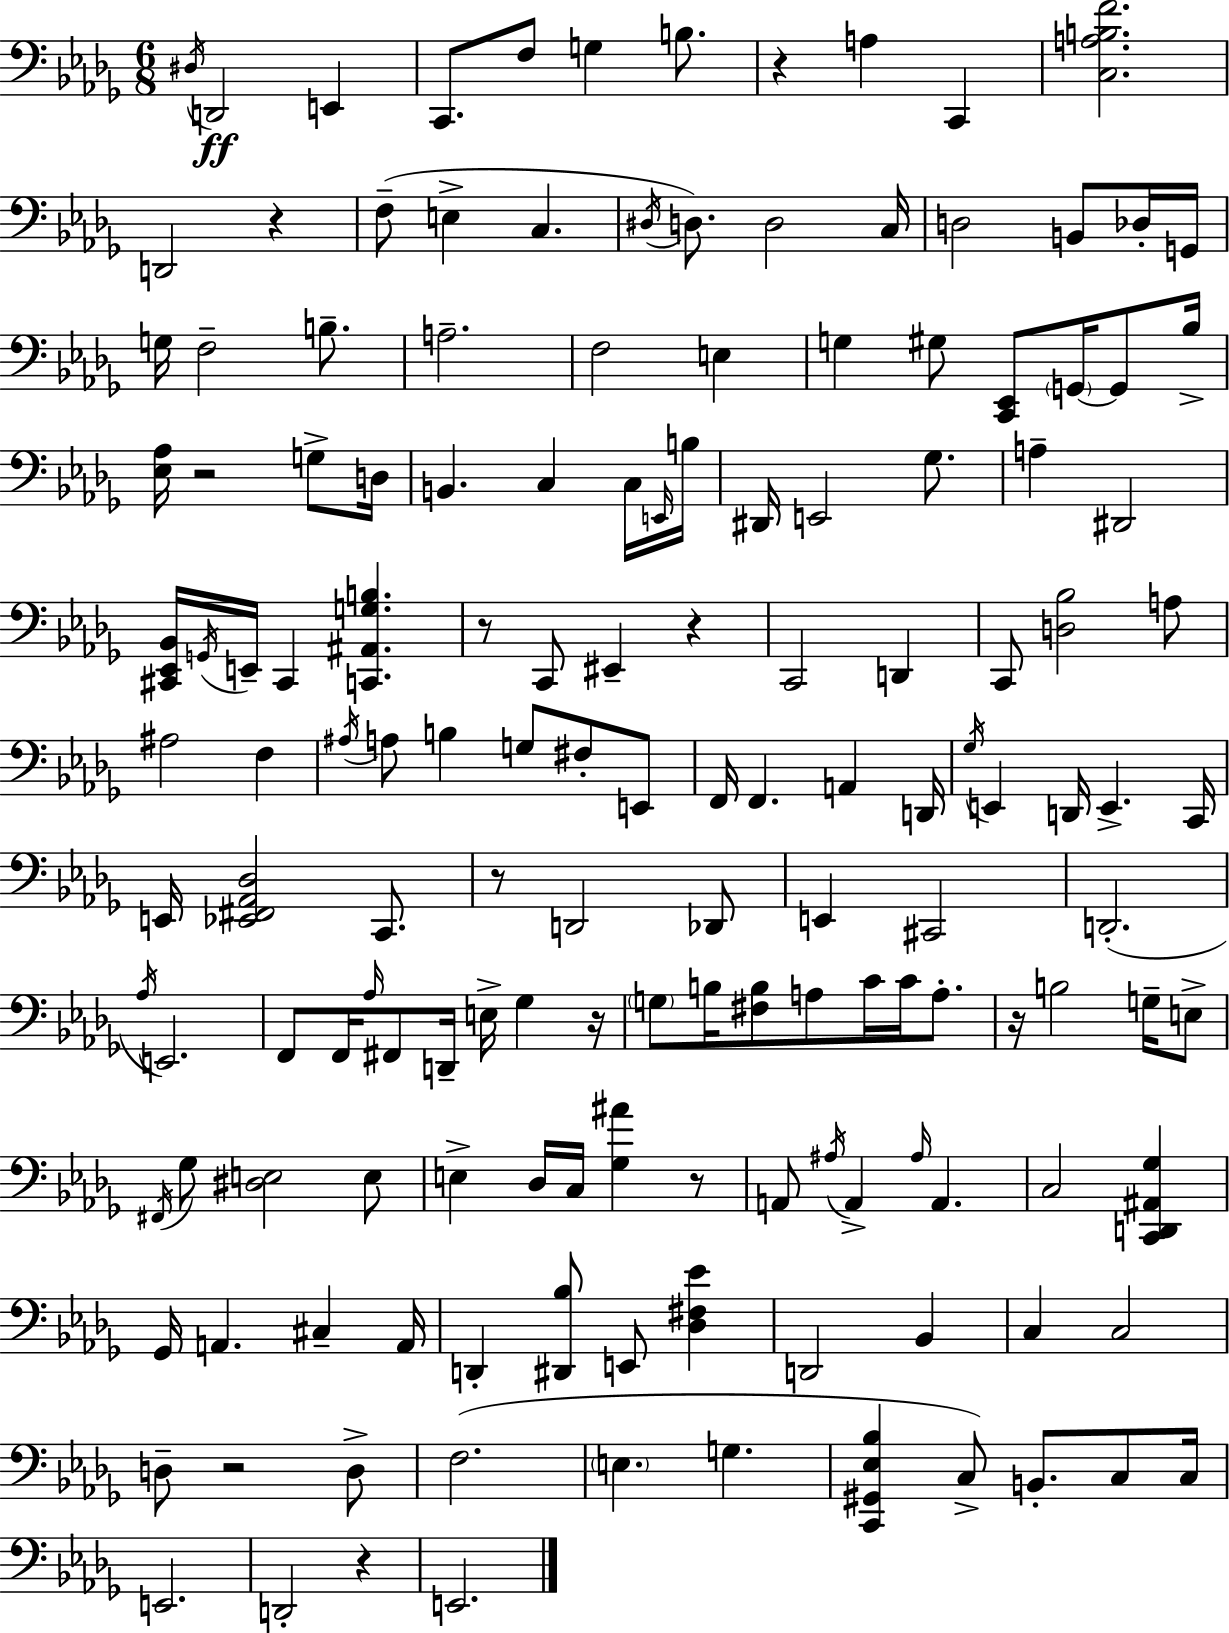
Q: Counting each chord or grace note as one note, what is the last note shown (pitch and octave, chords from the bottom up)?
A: E2